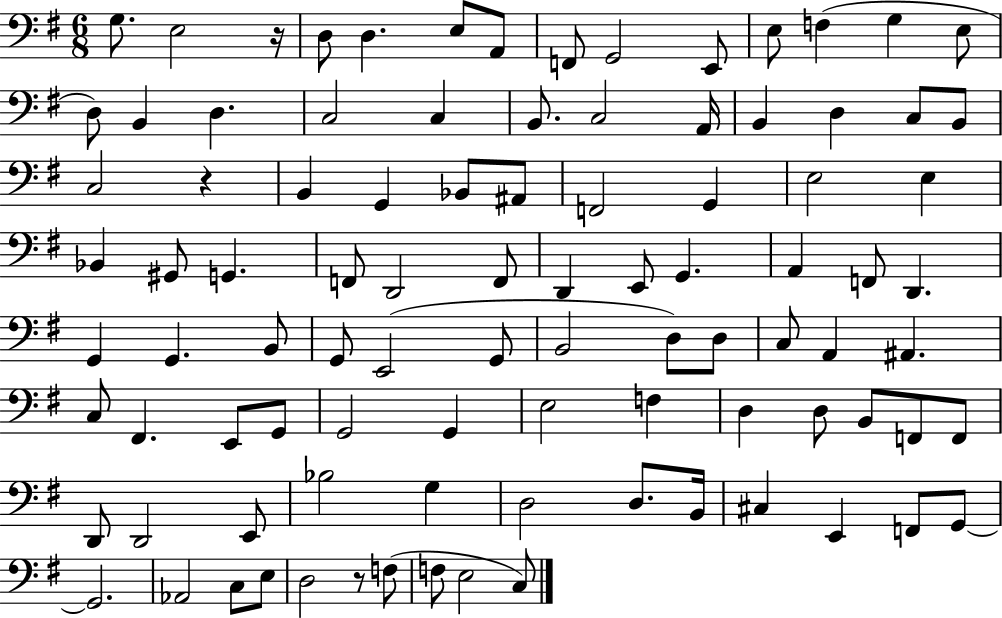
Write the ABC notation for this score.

X:1
T:
M:6/8
L:1/8
K:G clef=bass
G,3/2 E,4 z/2 | D, D,3 E, A,, | =F,, G,,4 E,, | E, (=F,2 G,2 E, |
D,) B,,2 D,3 | C,4 C,2 | B,,3/2 C,4 A,,/2 | B,,2 D,2 C, B,, |
C,4 z2 | B,,2 G,,2 _B,, ^A,, | =F,,4 G,,2 | E,4 E,2 |
_B,,2 ^G,, =G,,3 | =F,, D,,4 =F,, | D,,2 E,, G,,3 | A,,2 =F,, D,,3 |
G,,2 G,,3 B,, | G,, (E,,4 G,, | B,,4 D,) D, | C, A,,2 ^A,,3 |
C, F,,3 E,, G,, | G,,4 G,,2 | E,4 =F,2 | D,2 D, B,, =F,, =F,, |
D,, D,,4 E,, | _B,4 G,2 | D,4 D,3/2 B,,/2 | ^C,2 E,,2 =F,, G,,- |
G,,6 | _A,,4 C, E, | D,4 z (=F, | =F, E,4 C,) |]